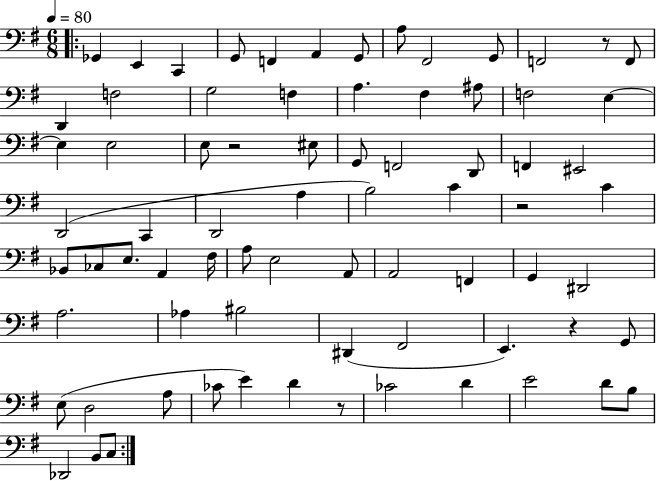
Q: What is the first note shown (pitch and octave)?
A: Gb2